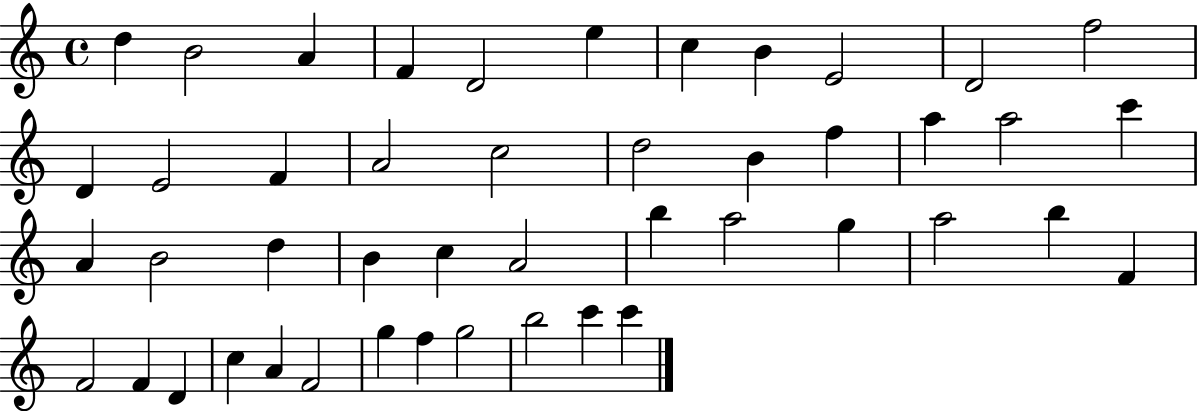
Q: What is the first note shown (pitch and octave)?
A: D5